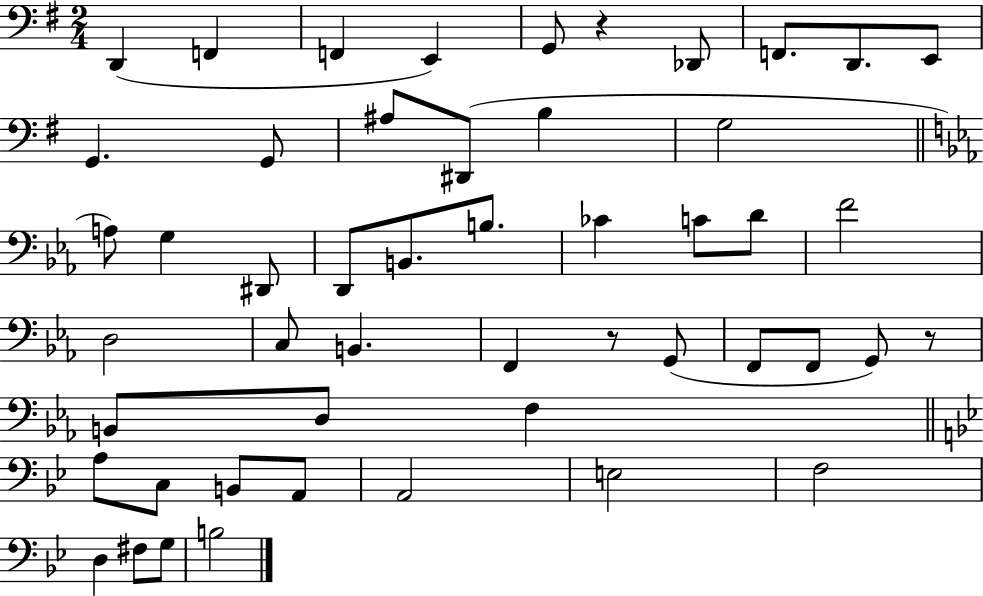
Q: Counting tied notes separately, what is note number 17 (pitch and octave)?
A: G3